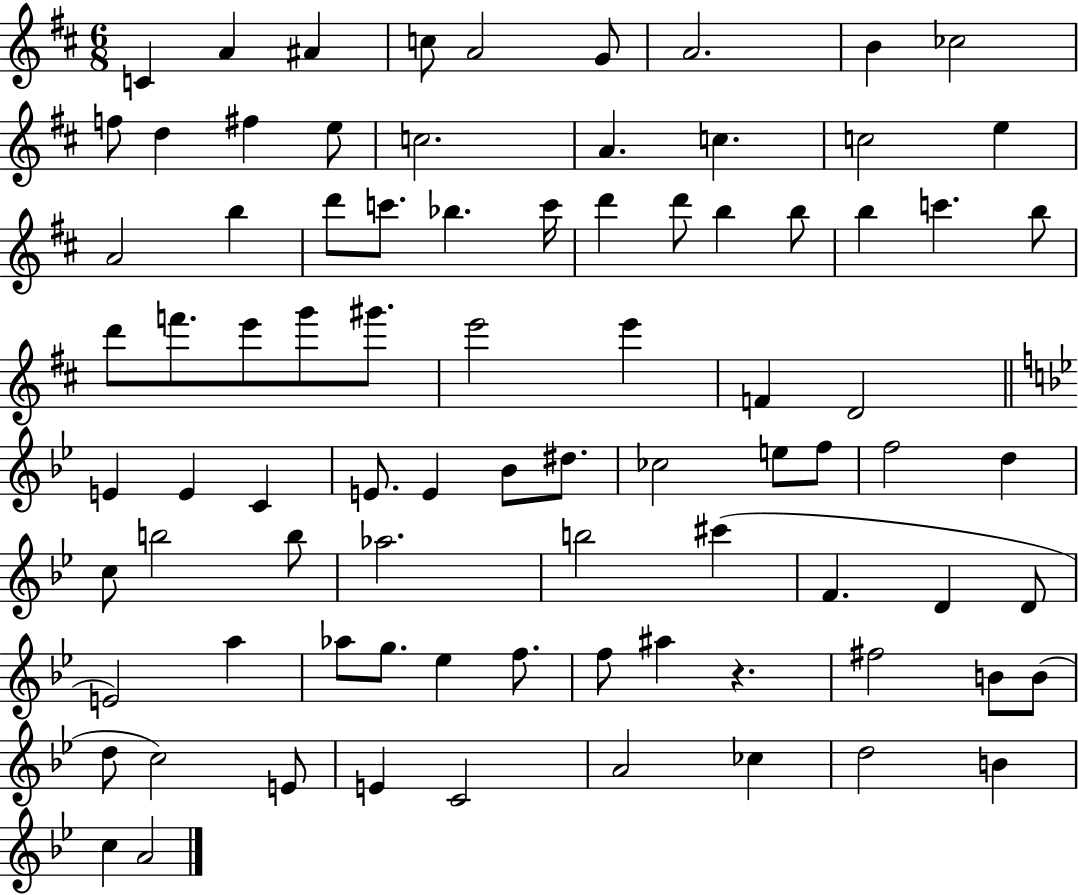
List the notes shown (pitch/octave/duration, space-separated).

C4/q A4/q A#4/q C5/e A4/h G4/e A4/h. B4/q Cb5/h F5/e D5/q F#5/q E5/e C5/h. A4/q. C5/q. C5/h E5/q A4/h B5/q D6/e C6/e. Bb5/q. C6/s D6/q D6/e B5/q B5/e B5/q C6/q. B5/e D6/e F6/e. E6/e G6/e G#6/e. E6/h E6/q F4/q D4/h E4/q E4/q C4/q E4/e. E4/q Bb4/e D#5/e. Cb5/h E5/e F5/e F5/h D5/q C5/e B5/h B5/e Ab5/h. B5/h C#6/q F4/q. D4/q D4/e E4/h A5/q Ab5/e G5/e. Eb5/q F5/e. F5/e A#5/q R/q. F#5/h B4/e B4/e D5/e C5/h E4/e E4/q C4/h A4/h Cb5/q D5/h B4/q C5/q A4/h